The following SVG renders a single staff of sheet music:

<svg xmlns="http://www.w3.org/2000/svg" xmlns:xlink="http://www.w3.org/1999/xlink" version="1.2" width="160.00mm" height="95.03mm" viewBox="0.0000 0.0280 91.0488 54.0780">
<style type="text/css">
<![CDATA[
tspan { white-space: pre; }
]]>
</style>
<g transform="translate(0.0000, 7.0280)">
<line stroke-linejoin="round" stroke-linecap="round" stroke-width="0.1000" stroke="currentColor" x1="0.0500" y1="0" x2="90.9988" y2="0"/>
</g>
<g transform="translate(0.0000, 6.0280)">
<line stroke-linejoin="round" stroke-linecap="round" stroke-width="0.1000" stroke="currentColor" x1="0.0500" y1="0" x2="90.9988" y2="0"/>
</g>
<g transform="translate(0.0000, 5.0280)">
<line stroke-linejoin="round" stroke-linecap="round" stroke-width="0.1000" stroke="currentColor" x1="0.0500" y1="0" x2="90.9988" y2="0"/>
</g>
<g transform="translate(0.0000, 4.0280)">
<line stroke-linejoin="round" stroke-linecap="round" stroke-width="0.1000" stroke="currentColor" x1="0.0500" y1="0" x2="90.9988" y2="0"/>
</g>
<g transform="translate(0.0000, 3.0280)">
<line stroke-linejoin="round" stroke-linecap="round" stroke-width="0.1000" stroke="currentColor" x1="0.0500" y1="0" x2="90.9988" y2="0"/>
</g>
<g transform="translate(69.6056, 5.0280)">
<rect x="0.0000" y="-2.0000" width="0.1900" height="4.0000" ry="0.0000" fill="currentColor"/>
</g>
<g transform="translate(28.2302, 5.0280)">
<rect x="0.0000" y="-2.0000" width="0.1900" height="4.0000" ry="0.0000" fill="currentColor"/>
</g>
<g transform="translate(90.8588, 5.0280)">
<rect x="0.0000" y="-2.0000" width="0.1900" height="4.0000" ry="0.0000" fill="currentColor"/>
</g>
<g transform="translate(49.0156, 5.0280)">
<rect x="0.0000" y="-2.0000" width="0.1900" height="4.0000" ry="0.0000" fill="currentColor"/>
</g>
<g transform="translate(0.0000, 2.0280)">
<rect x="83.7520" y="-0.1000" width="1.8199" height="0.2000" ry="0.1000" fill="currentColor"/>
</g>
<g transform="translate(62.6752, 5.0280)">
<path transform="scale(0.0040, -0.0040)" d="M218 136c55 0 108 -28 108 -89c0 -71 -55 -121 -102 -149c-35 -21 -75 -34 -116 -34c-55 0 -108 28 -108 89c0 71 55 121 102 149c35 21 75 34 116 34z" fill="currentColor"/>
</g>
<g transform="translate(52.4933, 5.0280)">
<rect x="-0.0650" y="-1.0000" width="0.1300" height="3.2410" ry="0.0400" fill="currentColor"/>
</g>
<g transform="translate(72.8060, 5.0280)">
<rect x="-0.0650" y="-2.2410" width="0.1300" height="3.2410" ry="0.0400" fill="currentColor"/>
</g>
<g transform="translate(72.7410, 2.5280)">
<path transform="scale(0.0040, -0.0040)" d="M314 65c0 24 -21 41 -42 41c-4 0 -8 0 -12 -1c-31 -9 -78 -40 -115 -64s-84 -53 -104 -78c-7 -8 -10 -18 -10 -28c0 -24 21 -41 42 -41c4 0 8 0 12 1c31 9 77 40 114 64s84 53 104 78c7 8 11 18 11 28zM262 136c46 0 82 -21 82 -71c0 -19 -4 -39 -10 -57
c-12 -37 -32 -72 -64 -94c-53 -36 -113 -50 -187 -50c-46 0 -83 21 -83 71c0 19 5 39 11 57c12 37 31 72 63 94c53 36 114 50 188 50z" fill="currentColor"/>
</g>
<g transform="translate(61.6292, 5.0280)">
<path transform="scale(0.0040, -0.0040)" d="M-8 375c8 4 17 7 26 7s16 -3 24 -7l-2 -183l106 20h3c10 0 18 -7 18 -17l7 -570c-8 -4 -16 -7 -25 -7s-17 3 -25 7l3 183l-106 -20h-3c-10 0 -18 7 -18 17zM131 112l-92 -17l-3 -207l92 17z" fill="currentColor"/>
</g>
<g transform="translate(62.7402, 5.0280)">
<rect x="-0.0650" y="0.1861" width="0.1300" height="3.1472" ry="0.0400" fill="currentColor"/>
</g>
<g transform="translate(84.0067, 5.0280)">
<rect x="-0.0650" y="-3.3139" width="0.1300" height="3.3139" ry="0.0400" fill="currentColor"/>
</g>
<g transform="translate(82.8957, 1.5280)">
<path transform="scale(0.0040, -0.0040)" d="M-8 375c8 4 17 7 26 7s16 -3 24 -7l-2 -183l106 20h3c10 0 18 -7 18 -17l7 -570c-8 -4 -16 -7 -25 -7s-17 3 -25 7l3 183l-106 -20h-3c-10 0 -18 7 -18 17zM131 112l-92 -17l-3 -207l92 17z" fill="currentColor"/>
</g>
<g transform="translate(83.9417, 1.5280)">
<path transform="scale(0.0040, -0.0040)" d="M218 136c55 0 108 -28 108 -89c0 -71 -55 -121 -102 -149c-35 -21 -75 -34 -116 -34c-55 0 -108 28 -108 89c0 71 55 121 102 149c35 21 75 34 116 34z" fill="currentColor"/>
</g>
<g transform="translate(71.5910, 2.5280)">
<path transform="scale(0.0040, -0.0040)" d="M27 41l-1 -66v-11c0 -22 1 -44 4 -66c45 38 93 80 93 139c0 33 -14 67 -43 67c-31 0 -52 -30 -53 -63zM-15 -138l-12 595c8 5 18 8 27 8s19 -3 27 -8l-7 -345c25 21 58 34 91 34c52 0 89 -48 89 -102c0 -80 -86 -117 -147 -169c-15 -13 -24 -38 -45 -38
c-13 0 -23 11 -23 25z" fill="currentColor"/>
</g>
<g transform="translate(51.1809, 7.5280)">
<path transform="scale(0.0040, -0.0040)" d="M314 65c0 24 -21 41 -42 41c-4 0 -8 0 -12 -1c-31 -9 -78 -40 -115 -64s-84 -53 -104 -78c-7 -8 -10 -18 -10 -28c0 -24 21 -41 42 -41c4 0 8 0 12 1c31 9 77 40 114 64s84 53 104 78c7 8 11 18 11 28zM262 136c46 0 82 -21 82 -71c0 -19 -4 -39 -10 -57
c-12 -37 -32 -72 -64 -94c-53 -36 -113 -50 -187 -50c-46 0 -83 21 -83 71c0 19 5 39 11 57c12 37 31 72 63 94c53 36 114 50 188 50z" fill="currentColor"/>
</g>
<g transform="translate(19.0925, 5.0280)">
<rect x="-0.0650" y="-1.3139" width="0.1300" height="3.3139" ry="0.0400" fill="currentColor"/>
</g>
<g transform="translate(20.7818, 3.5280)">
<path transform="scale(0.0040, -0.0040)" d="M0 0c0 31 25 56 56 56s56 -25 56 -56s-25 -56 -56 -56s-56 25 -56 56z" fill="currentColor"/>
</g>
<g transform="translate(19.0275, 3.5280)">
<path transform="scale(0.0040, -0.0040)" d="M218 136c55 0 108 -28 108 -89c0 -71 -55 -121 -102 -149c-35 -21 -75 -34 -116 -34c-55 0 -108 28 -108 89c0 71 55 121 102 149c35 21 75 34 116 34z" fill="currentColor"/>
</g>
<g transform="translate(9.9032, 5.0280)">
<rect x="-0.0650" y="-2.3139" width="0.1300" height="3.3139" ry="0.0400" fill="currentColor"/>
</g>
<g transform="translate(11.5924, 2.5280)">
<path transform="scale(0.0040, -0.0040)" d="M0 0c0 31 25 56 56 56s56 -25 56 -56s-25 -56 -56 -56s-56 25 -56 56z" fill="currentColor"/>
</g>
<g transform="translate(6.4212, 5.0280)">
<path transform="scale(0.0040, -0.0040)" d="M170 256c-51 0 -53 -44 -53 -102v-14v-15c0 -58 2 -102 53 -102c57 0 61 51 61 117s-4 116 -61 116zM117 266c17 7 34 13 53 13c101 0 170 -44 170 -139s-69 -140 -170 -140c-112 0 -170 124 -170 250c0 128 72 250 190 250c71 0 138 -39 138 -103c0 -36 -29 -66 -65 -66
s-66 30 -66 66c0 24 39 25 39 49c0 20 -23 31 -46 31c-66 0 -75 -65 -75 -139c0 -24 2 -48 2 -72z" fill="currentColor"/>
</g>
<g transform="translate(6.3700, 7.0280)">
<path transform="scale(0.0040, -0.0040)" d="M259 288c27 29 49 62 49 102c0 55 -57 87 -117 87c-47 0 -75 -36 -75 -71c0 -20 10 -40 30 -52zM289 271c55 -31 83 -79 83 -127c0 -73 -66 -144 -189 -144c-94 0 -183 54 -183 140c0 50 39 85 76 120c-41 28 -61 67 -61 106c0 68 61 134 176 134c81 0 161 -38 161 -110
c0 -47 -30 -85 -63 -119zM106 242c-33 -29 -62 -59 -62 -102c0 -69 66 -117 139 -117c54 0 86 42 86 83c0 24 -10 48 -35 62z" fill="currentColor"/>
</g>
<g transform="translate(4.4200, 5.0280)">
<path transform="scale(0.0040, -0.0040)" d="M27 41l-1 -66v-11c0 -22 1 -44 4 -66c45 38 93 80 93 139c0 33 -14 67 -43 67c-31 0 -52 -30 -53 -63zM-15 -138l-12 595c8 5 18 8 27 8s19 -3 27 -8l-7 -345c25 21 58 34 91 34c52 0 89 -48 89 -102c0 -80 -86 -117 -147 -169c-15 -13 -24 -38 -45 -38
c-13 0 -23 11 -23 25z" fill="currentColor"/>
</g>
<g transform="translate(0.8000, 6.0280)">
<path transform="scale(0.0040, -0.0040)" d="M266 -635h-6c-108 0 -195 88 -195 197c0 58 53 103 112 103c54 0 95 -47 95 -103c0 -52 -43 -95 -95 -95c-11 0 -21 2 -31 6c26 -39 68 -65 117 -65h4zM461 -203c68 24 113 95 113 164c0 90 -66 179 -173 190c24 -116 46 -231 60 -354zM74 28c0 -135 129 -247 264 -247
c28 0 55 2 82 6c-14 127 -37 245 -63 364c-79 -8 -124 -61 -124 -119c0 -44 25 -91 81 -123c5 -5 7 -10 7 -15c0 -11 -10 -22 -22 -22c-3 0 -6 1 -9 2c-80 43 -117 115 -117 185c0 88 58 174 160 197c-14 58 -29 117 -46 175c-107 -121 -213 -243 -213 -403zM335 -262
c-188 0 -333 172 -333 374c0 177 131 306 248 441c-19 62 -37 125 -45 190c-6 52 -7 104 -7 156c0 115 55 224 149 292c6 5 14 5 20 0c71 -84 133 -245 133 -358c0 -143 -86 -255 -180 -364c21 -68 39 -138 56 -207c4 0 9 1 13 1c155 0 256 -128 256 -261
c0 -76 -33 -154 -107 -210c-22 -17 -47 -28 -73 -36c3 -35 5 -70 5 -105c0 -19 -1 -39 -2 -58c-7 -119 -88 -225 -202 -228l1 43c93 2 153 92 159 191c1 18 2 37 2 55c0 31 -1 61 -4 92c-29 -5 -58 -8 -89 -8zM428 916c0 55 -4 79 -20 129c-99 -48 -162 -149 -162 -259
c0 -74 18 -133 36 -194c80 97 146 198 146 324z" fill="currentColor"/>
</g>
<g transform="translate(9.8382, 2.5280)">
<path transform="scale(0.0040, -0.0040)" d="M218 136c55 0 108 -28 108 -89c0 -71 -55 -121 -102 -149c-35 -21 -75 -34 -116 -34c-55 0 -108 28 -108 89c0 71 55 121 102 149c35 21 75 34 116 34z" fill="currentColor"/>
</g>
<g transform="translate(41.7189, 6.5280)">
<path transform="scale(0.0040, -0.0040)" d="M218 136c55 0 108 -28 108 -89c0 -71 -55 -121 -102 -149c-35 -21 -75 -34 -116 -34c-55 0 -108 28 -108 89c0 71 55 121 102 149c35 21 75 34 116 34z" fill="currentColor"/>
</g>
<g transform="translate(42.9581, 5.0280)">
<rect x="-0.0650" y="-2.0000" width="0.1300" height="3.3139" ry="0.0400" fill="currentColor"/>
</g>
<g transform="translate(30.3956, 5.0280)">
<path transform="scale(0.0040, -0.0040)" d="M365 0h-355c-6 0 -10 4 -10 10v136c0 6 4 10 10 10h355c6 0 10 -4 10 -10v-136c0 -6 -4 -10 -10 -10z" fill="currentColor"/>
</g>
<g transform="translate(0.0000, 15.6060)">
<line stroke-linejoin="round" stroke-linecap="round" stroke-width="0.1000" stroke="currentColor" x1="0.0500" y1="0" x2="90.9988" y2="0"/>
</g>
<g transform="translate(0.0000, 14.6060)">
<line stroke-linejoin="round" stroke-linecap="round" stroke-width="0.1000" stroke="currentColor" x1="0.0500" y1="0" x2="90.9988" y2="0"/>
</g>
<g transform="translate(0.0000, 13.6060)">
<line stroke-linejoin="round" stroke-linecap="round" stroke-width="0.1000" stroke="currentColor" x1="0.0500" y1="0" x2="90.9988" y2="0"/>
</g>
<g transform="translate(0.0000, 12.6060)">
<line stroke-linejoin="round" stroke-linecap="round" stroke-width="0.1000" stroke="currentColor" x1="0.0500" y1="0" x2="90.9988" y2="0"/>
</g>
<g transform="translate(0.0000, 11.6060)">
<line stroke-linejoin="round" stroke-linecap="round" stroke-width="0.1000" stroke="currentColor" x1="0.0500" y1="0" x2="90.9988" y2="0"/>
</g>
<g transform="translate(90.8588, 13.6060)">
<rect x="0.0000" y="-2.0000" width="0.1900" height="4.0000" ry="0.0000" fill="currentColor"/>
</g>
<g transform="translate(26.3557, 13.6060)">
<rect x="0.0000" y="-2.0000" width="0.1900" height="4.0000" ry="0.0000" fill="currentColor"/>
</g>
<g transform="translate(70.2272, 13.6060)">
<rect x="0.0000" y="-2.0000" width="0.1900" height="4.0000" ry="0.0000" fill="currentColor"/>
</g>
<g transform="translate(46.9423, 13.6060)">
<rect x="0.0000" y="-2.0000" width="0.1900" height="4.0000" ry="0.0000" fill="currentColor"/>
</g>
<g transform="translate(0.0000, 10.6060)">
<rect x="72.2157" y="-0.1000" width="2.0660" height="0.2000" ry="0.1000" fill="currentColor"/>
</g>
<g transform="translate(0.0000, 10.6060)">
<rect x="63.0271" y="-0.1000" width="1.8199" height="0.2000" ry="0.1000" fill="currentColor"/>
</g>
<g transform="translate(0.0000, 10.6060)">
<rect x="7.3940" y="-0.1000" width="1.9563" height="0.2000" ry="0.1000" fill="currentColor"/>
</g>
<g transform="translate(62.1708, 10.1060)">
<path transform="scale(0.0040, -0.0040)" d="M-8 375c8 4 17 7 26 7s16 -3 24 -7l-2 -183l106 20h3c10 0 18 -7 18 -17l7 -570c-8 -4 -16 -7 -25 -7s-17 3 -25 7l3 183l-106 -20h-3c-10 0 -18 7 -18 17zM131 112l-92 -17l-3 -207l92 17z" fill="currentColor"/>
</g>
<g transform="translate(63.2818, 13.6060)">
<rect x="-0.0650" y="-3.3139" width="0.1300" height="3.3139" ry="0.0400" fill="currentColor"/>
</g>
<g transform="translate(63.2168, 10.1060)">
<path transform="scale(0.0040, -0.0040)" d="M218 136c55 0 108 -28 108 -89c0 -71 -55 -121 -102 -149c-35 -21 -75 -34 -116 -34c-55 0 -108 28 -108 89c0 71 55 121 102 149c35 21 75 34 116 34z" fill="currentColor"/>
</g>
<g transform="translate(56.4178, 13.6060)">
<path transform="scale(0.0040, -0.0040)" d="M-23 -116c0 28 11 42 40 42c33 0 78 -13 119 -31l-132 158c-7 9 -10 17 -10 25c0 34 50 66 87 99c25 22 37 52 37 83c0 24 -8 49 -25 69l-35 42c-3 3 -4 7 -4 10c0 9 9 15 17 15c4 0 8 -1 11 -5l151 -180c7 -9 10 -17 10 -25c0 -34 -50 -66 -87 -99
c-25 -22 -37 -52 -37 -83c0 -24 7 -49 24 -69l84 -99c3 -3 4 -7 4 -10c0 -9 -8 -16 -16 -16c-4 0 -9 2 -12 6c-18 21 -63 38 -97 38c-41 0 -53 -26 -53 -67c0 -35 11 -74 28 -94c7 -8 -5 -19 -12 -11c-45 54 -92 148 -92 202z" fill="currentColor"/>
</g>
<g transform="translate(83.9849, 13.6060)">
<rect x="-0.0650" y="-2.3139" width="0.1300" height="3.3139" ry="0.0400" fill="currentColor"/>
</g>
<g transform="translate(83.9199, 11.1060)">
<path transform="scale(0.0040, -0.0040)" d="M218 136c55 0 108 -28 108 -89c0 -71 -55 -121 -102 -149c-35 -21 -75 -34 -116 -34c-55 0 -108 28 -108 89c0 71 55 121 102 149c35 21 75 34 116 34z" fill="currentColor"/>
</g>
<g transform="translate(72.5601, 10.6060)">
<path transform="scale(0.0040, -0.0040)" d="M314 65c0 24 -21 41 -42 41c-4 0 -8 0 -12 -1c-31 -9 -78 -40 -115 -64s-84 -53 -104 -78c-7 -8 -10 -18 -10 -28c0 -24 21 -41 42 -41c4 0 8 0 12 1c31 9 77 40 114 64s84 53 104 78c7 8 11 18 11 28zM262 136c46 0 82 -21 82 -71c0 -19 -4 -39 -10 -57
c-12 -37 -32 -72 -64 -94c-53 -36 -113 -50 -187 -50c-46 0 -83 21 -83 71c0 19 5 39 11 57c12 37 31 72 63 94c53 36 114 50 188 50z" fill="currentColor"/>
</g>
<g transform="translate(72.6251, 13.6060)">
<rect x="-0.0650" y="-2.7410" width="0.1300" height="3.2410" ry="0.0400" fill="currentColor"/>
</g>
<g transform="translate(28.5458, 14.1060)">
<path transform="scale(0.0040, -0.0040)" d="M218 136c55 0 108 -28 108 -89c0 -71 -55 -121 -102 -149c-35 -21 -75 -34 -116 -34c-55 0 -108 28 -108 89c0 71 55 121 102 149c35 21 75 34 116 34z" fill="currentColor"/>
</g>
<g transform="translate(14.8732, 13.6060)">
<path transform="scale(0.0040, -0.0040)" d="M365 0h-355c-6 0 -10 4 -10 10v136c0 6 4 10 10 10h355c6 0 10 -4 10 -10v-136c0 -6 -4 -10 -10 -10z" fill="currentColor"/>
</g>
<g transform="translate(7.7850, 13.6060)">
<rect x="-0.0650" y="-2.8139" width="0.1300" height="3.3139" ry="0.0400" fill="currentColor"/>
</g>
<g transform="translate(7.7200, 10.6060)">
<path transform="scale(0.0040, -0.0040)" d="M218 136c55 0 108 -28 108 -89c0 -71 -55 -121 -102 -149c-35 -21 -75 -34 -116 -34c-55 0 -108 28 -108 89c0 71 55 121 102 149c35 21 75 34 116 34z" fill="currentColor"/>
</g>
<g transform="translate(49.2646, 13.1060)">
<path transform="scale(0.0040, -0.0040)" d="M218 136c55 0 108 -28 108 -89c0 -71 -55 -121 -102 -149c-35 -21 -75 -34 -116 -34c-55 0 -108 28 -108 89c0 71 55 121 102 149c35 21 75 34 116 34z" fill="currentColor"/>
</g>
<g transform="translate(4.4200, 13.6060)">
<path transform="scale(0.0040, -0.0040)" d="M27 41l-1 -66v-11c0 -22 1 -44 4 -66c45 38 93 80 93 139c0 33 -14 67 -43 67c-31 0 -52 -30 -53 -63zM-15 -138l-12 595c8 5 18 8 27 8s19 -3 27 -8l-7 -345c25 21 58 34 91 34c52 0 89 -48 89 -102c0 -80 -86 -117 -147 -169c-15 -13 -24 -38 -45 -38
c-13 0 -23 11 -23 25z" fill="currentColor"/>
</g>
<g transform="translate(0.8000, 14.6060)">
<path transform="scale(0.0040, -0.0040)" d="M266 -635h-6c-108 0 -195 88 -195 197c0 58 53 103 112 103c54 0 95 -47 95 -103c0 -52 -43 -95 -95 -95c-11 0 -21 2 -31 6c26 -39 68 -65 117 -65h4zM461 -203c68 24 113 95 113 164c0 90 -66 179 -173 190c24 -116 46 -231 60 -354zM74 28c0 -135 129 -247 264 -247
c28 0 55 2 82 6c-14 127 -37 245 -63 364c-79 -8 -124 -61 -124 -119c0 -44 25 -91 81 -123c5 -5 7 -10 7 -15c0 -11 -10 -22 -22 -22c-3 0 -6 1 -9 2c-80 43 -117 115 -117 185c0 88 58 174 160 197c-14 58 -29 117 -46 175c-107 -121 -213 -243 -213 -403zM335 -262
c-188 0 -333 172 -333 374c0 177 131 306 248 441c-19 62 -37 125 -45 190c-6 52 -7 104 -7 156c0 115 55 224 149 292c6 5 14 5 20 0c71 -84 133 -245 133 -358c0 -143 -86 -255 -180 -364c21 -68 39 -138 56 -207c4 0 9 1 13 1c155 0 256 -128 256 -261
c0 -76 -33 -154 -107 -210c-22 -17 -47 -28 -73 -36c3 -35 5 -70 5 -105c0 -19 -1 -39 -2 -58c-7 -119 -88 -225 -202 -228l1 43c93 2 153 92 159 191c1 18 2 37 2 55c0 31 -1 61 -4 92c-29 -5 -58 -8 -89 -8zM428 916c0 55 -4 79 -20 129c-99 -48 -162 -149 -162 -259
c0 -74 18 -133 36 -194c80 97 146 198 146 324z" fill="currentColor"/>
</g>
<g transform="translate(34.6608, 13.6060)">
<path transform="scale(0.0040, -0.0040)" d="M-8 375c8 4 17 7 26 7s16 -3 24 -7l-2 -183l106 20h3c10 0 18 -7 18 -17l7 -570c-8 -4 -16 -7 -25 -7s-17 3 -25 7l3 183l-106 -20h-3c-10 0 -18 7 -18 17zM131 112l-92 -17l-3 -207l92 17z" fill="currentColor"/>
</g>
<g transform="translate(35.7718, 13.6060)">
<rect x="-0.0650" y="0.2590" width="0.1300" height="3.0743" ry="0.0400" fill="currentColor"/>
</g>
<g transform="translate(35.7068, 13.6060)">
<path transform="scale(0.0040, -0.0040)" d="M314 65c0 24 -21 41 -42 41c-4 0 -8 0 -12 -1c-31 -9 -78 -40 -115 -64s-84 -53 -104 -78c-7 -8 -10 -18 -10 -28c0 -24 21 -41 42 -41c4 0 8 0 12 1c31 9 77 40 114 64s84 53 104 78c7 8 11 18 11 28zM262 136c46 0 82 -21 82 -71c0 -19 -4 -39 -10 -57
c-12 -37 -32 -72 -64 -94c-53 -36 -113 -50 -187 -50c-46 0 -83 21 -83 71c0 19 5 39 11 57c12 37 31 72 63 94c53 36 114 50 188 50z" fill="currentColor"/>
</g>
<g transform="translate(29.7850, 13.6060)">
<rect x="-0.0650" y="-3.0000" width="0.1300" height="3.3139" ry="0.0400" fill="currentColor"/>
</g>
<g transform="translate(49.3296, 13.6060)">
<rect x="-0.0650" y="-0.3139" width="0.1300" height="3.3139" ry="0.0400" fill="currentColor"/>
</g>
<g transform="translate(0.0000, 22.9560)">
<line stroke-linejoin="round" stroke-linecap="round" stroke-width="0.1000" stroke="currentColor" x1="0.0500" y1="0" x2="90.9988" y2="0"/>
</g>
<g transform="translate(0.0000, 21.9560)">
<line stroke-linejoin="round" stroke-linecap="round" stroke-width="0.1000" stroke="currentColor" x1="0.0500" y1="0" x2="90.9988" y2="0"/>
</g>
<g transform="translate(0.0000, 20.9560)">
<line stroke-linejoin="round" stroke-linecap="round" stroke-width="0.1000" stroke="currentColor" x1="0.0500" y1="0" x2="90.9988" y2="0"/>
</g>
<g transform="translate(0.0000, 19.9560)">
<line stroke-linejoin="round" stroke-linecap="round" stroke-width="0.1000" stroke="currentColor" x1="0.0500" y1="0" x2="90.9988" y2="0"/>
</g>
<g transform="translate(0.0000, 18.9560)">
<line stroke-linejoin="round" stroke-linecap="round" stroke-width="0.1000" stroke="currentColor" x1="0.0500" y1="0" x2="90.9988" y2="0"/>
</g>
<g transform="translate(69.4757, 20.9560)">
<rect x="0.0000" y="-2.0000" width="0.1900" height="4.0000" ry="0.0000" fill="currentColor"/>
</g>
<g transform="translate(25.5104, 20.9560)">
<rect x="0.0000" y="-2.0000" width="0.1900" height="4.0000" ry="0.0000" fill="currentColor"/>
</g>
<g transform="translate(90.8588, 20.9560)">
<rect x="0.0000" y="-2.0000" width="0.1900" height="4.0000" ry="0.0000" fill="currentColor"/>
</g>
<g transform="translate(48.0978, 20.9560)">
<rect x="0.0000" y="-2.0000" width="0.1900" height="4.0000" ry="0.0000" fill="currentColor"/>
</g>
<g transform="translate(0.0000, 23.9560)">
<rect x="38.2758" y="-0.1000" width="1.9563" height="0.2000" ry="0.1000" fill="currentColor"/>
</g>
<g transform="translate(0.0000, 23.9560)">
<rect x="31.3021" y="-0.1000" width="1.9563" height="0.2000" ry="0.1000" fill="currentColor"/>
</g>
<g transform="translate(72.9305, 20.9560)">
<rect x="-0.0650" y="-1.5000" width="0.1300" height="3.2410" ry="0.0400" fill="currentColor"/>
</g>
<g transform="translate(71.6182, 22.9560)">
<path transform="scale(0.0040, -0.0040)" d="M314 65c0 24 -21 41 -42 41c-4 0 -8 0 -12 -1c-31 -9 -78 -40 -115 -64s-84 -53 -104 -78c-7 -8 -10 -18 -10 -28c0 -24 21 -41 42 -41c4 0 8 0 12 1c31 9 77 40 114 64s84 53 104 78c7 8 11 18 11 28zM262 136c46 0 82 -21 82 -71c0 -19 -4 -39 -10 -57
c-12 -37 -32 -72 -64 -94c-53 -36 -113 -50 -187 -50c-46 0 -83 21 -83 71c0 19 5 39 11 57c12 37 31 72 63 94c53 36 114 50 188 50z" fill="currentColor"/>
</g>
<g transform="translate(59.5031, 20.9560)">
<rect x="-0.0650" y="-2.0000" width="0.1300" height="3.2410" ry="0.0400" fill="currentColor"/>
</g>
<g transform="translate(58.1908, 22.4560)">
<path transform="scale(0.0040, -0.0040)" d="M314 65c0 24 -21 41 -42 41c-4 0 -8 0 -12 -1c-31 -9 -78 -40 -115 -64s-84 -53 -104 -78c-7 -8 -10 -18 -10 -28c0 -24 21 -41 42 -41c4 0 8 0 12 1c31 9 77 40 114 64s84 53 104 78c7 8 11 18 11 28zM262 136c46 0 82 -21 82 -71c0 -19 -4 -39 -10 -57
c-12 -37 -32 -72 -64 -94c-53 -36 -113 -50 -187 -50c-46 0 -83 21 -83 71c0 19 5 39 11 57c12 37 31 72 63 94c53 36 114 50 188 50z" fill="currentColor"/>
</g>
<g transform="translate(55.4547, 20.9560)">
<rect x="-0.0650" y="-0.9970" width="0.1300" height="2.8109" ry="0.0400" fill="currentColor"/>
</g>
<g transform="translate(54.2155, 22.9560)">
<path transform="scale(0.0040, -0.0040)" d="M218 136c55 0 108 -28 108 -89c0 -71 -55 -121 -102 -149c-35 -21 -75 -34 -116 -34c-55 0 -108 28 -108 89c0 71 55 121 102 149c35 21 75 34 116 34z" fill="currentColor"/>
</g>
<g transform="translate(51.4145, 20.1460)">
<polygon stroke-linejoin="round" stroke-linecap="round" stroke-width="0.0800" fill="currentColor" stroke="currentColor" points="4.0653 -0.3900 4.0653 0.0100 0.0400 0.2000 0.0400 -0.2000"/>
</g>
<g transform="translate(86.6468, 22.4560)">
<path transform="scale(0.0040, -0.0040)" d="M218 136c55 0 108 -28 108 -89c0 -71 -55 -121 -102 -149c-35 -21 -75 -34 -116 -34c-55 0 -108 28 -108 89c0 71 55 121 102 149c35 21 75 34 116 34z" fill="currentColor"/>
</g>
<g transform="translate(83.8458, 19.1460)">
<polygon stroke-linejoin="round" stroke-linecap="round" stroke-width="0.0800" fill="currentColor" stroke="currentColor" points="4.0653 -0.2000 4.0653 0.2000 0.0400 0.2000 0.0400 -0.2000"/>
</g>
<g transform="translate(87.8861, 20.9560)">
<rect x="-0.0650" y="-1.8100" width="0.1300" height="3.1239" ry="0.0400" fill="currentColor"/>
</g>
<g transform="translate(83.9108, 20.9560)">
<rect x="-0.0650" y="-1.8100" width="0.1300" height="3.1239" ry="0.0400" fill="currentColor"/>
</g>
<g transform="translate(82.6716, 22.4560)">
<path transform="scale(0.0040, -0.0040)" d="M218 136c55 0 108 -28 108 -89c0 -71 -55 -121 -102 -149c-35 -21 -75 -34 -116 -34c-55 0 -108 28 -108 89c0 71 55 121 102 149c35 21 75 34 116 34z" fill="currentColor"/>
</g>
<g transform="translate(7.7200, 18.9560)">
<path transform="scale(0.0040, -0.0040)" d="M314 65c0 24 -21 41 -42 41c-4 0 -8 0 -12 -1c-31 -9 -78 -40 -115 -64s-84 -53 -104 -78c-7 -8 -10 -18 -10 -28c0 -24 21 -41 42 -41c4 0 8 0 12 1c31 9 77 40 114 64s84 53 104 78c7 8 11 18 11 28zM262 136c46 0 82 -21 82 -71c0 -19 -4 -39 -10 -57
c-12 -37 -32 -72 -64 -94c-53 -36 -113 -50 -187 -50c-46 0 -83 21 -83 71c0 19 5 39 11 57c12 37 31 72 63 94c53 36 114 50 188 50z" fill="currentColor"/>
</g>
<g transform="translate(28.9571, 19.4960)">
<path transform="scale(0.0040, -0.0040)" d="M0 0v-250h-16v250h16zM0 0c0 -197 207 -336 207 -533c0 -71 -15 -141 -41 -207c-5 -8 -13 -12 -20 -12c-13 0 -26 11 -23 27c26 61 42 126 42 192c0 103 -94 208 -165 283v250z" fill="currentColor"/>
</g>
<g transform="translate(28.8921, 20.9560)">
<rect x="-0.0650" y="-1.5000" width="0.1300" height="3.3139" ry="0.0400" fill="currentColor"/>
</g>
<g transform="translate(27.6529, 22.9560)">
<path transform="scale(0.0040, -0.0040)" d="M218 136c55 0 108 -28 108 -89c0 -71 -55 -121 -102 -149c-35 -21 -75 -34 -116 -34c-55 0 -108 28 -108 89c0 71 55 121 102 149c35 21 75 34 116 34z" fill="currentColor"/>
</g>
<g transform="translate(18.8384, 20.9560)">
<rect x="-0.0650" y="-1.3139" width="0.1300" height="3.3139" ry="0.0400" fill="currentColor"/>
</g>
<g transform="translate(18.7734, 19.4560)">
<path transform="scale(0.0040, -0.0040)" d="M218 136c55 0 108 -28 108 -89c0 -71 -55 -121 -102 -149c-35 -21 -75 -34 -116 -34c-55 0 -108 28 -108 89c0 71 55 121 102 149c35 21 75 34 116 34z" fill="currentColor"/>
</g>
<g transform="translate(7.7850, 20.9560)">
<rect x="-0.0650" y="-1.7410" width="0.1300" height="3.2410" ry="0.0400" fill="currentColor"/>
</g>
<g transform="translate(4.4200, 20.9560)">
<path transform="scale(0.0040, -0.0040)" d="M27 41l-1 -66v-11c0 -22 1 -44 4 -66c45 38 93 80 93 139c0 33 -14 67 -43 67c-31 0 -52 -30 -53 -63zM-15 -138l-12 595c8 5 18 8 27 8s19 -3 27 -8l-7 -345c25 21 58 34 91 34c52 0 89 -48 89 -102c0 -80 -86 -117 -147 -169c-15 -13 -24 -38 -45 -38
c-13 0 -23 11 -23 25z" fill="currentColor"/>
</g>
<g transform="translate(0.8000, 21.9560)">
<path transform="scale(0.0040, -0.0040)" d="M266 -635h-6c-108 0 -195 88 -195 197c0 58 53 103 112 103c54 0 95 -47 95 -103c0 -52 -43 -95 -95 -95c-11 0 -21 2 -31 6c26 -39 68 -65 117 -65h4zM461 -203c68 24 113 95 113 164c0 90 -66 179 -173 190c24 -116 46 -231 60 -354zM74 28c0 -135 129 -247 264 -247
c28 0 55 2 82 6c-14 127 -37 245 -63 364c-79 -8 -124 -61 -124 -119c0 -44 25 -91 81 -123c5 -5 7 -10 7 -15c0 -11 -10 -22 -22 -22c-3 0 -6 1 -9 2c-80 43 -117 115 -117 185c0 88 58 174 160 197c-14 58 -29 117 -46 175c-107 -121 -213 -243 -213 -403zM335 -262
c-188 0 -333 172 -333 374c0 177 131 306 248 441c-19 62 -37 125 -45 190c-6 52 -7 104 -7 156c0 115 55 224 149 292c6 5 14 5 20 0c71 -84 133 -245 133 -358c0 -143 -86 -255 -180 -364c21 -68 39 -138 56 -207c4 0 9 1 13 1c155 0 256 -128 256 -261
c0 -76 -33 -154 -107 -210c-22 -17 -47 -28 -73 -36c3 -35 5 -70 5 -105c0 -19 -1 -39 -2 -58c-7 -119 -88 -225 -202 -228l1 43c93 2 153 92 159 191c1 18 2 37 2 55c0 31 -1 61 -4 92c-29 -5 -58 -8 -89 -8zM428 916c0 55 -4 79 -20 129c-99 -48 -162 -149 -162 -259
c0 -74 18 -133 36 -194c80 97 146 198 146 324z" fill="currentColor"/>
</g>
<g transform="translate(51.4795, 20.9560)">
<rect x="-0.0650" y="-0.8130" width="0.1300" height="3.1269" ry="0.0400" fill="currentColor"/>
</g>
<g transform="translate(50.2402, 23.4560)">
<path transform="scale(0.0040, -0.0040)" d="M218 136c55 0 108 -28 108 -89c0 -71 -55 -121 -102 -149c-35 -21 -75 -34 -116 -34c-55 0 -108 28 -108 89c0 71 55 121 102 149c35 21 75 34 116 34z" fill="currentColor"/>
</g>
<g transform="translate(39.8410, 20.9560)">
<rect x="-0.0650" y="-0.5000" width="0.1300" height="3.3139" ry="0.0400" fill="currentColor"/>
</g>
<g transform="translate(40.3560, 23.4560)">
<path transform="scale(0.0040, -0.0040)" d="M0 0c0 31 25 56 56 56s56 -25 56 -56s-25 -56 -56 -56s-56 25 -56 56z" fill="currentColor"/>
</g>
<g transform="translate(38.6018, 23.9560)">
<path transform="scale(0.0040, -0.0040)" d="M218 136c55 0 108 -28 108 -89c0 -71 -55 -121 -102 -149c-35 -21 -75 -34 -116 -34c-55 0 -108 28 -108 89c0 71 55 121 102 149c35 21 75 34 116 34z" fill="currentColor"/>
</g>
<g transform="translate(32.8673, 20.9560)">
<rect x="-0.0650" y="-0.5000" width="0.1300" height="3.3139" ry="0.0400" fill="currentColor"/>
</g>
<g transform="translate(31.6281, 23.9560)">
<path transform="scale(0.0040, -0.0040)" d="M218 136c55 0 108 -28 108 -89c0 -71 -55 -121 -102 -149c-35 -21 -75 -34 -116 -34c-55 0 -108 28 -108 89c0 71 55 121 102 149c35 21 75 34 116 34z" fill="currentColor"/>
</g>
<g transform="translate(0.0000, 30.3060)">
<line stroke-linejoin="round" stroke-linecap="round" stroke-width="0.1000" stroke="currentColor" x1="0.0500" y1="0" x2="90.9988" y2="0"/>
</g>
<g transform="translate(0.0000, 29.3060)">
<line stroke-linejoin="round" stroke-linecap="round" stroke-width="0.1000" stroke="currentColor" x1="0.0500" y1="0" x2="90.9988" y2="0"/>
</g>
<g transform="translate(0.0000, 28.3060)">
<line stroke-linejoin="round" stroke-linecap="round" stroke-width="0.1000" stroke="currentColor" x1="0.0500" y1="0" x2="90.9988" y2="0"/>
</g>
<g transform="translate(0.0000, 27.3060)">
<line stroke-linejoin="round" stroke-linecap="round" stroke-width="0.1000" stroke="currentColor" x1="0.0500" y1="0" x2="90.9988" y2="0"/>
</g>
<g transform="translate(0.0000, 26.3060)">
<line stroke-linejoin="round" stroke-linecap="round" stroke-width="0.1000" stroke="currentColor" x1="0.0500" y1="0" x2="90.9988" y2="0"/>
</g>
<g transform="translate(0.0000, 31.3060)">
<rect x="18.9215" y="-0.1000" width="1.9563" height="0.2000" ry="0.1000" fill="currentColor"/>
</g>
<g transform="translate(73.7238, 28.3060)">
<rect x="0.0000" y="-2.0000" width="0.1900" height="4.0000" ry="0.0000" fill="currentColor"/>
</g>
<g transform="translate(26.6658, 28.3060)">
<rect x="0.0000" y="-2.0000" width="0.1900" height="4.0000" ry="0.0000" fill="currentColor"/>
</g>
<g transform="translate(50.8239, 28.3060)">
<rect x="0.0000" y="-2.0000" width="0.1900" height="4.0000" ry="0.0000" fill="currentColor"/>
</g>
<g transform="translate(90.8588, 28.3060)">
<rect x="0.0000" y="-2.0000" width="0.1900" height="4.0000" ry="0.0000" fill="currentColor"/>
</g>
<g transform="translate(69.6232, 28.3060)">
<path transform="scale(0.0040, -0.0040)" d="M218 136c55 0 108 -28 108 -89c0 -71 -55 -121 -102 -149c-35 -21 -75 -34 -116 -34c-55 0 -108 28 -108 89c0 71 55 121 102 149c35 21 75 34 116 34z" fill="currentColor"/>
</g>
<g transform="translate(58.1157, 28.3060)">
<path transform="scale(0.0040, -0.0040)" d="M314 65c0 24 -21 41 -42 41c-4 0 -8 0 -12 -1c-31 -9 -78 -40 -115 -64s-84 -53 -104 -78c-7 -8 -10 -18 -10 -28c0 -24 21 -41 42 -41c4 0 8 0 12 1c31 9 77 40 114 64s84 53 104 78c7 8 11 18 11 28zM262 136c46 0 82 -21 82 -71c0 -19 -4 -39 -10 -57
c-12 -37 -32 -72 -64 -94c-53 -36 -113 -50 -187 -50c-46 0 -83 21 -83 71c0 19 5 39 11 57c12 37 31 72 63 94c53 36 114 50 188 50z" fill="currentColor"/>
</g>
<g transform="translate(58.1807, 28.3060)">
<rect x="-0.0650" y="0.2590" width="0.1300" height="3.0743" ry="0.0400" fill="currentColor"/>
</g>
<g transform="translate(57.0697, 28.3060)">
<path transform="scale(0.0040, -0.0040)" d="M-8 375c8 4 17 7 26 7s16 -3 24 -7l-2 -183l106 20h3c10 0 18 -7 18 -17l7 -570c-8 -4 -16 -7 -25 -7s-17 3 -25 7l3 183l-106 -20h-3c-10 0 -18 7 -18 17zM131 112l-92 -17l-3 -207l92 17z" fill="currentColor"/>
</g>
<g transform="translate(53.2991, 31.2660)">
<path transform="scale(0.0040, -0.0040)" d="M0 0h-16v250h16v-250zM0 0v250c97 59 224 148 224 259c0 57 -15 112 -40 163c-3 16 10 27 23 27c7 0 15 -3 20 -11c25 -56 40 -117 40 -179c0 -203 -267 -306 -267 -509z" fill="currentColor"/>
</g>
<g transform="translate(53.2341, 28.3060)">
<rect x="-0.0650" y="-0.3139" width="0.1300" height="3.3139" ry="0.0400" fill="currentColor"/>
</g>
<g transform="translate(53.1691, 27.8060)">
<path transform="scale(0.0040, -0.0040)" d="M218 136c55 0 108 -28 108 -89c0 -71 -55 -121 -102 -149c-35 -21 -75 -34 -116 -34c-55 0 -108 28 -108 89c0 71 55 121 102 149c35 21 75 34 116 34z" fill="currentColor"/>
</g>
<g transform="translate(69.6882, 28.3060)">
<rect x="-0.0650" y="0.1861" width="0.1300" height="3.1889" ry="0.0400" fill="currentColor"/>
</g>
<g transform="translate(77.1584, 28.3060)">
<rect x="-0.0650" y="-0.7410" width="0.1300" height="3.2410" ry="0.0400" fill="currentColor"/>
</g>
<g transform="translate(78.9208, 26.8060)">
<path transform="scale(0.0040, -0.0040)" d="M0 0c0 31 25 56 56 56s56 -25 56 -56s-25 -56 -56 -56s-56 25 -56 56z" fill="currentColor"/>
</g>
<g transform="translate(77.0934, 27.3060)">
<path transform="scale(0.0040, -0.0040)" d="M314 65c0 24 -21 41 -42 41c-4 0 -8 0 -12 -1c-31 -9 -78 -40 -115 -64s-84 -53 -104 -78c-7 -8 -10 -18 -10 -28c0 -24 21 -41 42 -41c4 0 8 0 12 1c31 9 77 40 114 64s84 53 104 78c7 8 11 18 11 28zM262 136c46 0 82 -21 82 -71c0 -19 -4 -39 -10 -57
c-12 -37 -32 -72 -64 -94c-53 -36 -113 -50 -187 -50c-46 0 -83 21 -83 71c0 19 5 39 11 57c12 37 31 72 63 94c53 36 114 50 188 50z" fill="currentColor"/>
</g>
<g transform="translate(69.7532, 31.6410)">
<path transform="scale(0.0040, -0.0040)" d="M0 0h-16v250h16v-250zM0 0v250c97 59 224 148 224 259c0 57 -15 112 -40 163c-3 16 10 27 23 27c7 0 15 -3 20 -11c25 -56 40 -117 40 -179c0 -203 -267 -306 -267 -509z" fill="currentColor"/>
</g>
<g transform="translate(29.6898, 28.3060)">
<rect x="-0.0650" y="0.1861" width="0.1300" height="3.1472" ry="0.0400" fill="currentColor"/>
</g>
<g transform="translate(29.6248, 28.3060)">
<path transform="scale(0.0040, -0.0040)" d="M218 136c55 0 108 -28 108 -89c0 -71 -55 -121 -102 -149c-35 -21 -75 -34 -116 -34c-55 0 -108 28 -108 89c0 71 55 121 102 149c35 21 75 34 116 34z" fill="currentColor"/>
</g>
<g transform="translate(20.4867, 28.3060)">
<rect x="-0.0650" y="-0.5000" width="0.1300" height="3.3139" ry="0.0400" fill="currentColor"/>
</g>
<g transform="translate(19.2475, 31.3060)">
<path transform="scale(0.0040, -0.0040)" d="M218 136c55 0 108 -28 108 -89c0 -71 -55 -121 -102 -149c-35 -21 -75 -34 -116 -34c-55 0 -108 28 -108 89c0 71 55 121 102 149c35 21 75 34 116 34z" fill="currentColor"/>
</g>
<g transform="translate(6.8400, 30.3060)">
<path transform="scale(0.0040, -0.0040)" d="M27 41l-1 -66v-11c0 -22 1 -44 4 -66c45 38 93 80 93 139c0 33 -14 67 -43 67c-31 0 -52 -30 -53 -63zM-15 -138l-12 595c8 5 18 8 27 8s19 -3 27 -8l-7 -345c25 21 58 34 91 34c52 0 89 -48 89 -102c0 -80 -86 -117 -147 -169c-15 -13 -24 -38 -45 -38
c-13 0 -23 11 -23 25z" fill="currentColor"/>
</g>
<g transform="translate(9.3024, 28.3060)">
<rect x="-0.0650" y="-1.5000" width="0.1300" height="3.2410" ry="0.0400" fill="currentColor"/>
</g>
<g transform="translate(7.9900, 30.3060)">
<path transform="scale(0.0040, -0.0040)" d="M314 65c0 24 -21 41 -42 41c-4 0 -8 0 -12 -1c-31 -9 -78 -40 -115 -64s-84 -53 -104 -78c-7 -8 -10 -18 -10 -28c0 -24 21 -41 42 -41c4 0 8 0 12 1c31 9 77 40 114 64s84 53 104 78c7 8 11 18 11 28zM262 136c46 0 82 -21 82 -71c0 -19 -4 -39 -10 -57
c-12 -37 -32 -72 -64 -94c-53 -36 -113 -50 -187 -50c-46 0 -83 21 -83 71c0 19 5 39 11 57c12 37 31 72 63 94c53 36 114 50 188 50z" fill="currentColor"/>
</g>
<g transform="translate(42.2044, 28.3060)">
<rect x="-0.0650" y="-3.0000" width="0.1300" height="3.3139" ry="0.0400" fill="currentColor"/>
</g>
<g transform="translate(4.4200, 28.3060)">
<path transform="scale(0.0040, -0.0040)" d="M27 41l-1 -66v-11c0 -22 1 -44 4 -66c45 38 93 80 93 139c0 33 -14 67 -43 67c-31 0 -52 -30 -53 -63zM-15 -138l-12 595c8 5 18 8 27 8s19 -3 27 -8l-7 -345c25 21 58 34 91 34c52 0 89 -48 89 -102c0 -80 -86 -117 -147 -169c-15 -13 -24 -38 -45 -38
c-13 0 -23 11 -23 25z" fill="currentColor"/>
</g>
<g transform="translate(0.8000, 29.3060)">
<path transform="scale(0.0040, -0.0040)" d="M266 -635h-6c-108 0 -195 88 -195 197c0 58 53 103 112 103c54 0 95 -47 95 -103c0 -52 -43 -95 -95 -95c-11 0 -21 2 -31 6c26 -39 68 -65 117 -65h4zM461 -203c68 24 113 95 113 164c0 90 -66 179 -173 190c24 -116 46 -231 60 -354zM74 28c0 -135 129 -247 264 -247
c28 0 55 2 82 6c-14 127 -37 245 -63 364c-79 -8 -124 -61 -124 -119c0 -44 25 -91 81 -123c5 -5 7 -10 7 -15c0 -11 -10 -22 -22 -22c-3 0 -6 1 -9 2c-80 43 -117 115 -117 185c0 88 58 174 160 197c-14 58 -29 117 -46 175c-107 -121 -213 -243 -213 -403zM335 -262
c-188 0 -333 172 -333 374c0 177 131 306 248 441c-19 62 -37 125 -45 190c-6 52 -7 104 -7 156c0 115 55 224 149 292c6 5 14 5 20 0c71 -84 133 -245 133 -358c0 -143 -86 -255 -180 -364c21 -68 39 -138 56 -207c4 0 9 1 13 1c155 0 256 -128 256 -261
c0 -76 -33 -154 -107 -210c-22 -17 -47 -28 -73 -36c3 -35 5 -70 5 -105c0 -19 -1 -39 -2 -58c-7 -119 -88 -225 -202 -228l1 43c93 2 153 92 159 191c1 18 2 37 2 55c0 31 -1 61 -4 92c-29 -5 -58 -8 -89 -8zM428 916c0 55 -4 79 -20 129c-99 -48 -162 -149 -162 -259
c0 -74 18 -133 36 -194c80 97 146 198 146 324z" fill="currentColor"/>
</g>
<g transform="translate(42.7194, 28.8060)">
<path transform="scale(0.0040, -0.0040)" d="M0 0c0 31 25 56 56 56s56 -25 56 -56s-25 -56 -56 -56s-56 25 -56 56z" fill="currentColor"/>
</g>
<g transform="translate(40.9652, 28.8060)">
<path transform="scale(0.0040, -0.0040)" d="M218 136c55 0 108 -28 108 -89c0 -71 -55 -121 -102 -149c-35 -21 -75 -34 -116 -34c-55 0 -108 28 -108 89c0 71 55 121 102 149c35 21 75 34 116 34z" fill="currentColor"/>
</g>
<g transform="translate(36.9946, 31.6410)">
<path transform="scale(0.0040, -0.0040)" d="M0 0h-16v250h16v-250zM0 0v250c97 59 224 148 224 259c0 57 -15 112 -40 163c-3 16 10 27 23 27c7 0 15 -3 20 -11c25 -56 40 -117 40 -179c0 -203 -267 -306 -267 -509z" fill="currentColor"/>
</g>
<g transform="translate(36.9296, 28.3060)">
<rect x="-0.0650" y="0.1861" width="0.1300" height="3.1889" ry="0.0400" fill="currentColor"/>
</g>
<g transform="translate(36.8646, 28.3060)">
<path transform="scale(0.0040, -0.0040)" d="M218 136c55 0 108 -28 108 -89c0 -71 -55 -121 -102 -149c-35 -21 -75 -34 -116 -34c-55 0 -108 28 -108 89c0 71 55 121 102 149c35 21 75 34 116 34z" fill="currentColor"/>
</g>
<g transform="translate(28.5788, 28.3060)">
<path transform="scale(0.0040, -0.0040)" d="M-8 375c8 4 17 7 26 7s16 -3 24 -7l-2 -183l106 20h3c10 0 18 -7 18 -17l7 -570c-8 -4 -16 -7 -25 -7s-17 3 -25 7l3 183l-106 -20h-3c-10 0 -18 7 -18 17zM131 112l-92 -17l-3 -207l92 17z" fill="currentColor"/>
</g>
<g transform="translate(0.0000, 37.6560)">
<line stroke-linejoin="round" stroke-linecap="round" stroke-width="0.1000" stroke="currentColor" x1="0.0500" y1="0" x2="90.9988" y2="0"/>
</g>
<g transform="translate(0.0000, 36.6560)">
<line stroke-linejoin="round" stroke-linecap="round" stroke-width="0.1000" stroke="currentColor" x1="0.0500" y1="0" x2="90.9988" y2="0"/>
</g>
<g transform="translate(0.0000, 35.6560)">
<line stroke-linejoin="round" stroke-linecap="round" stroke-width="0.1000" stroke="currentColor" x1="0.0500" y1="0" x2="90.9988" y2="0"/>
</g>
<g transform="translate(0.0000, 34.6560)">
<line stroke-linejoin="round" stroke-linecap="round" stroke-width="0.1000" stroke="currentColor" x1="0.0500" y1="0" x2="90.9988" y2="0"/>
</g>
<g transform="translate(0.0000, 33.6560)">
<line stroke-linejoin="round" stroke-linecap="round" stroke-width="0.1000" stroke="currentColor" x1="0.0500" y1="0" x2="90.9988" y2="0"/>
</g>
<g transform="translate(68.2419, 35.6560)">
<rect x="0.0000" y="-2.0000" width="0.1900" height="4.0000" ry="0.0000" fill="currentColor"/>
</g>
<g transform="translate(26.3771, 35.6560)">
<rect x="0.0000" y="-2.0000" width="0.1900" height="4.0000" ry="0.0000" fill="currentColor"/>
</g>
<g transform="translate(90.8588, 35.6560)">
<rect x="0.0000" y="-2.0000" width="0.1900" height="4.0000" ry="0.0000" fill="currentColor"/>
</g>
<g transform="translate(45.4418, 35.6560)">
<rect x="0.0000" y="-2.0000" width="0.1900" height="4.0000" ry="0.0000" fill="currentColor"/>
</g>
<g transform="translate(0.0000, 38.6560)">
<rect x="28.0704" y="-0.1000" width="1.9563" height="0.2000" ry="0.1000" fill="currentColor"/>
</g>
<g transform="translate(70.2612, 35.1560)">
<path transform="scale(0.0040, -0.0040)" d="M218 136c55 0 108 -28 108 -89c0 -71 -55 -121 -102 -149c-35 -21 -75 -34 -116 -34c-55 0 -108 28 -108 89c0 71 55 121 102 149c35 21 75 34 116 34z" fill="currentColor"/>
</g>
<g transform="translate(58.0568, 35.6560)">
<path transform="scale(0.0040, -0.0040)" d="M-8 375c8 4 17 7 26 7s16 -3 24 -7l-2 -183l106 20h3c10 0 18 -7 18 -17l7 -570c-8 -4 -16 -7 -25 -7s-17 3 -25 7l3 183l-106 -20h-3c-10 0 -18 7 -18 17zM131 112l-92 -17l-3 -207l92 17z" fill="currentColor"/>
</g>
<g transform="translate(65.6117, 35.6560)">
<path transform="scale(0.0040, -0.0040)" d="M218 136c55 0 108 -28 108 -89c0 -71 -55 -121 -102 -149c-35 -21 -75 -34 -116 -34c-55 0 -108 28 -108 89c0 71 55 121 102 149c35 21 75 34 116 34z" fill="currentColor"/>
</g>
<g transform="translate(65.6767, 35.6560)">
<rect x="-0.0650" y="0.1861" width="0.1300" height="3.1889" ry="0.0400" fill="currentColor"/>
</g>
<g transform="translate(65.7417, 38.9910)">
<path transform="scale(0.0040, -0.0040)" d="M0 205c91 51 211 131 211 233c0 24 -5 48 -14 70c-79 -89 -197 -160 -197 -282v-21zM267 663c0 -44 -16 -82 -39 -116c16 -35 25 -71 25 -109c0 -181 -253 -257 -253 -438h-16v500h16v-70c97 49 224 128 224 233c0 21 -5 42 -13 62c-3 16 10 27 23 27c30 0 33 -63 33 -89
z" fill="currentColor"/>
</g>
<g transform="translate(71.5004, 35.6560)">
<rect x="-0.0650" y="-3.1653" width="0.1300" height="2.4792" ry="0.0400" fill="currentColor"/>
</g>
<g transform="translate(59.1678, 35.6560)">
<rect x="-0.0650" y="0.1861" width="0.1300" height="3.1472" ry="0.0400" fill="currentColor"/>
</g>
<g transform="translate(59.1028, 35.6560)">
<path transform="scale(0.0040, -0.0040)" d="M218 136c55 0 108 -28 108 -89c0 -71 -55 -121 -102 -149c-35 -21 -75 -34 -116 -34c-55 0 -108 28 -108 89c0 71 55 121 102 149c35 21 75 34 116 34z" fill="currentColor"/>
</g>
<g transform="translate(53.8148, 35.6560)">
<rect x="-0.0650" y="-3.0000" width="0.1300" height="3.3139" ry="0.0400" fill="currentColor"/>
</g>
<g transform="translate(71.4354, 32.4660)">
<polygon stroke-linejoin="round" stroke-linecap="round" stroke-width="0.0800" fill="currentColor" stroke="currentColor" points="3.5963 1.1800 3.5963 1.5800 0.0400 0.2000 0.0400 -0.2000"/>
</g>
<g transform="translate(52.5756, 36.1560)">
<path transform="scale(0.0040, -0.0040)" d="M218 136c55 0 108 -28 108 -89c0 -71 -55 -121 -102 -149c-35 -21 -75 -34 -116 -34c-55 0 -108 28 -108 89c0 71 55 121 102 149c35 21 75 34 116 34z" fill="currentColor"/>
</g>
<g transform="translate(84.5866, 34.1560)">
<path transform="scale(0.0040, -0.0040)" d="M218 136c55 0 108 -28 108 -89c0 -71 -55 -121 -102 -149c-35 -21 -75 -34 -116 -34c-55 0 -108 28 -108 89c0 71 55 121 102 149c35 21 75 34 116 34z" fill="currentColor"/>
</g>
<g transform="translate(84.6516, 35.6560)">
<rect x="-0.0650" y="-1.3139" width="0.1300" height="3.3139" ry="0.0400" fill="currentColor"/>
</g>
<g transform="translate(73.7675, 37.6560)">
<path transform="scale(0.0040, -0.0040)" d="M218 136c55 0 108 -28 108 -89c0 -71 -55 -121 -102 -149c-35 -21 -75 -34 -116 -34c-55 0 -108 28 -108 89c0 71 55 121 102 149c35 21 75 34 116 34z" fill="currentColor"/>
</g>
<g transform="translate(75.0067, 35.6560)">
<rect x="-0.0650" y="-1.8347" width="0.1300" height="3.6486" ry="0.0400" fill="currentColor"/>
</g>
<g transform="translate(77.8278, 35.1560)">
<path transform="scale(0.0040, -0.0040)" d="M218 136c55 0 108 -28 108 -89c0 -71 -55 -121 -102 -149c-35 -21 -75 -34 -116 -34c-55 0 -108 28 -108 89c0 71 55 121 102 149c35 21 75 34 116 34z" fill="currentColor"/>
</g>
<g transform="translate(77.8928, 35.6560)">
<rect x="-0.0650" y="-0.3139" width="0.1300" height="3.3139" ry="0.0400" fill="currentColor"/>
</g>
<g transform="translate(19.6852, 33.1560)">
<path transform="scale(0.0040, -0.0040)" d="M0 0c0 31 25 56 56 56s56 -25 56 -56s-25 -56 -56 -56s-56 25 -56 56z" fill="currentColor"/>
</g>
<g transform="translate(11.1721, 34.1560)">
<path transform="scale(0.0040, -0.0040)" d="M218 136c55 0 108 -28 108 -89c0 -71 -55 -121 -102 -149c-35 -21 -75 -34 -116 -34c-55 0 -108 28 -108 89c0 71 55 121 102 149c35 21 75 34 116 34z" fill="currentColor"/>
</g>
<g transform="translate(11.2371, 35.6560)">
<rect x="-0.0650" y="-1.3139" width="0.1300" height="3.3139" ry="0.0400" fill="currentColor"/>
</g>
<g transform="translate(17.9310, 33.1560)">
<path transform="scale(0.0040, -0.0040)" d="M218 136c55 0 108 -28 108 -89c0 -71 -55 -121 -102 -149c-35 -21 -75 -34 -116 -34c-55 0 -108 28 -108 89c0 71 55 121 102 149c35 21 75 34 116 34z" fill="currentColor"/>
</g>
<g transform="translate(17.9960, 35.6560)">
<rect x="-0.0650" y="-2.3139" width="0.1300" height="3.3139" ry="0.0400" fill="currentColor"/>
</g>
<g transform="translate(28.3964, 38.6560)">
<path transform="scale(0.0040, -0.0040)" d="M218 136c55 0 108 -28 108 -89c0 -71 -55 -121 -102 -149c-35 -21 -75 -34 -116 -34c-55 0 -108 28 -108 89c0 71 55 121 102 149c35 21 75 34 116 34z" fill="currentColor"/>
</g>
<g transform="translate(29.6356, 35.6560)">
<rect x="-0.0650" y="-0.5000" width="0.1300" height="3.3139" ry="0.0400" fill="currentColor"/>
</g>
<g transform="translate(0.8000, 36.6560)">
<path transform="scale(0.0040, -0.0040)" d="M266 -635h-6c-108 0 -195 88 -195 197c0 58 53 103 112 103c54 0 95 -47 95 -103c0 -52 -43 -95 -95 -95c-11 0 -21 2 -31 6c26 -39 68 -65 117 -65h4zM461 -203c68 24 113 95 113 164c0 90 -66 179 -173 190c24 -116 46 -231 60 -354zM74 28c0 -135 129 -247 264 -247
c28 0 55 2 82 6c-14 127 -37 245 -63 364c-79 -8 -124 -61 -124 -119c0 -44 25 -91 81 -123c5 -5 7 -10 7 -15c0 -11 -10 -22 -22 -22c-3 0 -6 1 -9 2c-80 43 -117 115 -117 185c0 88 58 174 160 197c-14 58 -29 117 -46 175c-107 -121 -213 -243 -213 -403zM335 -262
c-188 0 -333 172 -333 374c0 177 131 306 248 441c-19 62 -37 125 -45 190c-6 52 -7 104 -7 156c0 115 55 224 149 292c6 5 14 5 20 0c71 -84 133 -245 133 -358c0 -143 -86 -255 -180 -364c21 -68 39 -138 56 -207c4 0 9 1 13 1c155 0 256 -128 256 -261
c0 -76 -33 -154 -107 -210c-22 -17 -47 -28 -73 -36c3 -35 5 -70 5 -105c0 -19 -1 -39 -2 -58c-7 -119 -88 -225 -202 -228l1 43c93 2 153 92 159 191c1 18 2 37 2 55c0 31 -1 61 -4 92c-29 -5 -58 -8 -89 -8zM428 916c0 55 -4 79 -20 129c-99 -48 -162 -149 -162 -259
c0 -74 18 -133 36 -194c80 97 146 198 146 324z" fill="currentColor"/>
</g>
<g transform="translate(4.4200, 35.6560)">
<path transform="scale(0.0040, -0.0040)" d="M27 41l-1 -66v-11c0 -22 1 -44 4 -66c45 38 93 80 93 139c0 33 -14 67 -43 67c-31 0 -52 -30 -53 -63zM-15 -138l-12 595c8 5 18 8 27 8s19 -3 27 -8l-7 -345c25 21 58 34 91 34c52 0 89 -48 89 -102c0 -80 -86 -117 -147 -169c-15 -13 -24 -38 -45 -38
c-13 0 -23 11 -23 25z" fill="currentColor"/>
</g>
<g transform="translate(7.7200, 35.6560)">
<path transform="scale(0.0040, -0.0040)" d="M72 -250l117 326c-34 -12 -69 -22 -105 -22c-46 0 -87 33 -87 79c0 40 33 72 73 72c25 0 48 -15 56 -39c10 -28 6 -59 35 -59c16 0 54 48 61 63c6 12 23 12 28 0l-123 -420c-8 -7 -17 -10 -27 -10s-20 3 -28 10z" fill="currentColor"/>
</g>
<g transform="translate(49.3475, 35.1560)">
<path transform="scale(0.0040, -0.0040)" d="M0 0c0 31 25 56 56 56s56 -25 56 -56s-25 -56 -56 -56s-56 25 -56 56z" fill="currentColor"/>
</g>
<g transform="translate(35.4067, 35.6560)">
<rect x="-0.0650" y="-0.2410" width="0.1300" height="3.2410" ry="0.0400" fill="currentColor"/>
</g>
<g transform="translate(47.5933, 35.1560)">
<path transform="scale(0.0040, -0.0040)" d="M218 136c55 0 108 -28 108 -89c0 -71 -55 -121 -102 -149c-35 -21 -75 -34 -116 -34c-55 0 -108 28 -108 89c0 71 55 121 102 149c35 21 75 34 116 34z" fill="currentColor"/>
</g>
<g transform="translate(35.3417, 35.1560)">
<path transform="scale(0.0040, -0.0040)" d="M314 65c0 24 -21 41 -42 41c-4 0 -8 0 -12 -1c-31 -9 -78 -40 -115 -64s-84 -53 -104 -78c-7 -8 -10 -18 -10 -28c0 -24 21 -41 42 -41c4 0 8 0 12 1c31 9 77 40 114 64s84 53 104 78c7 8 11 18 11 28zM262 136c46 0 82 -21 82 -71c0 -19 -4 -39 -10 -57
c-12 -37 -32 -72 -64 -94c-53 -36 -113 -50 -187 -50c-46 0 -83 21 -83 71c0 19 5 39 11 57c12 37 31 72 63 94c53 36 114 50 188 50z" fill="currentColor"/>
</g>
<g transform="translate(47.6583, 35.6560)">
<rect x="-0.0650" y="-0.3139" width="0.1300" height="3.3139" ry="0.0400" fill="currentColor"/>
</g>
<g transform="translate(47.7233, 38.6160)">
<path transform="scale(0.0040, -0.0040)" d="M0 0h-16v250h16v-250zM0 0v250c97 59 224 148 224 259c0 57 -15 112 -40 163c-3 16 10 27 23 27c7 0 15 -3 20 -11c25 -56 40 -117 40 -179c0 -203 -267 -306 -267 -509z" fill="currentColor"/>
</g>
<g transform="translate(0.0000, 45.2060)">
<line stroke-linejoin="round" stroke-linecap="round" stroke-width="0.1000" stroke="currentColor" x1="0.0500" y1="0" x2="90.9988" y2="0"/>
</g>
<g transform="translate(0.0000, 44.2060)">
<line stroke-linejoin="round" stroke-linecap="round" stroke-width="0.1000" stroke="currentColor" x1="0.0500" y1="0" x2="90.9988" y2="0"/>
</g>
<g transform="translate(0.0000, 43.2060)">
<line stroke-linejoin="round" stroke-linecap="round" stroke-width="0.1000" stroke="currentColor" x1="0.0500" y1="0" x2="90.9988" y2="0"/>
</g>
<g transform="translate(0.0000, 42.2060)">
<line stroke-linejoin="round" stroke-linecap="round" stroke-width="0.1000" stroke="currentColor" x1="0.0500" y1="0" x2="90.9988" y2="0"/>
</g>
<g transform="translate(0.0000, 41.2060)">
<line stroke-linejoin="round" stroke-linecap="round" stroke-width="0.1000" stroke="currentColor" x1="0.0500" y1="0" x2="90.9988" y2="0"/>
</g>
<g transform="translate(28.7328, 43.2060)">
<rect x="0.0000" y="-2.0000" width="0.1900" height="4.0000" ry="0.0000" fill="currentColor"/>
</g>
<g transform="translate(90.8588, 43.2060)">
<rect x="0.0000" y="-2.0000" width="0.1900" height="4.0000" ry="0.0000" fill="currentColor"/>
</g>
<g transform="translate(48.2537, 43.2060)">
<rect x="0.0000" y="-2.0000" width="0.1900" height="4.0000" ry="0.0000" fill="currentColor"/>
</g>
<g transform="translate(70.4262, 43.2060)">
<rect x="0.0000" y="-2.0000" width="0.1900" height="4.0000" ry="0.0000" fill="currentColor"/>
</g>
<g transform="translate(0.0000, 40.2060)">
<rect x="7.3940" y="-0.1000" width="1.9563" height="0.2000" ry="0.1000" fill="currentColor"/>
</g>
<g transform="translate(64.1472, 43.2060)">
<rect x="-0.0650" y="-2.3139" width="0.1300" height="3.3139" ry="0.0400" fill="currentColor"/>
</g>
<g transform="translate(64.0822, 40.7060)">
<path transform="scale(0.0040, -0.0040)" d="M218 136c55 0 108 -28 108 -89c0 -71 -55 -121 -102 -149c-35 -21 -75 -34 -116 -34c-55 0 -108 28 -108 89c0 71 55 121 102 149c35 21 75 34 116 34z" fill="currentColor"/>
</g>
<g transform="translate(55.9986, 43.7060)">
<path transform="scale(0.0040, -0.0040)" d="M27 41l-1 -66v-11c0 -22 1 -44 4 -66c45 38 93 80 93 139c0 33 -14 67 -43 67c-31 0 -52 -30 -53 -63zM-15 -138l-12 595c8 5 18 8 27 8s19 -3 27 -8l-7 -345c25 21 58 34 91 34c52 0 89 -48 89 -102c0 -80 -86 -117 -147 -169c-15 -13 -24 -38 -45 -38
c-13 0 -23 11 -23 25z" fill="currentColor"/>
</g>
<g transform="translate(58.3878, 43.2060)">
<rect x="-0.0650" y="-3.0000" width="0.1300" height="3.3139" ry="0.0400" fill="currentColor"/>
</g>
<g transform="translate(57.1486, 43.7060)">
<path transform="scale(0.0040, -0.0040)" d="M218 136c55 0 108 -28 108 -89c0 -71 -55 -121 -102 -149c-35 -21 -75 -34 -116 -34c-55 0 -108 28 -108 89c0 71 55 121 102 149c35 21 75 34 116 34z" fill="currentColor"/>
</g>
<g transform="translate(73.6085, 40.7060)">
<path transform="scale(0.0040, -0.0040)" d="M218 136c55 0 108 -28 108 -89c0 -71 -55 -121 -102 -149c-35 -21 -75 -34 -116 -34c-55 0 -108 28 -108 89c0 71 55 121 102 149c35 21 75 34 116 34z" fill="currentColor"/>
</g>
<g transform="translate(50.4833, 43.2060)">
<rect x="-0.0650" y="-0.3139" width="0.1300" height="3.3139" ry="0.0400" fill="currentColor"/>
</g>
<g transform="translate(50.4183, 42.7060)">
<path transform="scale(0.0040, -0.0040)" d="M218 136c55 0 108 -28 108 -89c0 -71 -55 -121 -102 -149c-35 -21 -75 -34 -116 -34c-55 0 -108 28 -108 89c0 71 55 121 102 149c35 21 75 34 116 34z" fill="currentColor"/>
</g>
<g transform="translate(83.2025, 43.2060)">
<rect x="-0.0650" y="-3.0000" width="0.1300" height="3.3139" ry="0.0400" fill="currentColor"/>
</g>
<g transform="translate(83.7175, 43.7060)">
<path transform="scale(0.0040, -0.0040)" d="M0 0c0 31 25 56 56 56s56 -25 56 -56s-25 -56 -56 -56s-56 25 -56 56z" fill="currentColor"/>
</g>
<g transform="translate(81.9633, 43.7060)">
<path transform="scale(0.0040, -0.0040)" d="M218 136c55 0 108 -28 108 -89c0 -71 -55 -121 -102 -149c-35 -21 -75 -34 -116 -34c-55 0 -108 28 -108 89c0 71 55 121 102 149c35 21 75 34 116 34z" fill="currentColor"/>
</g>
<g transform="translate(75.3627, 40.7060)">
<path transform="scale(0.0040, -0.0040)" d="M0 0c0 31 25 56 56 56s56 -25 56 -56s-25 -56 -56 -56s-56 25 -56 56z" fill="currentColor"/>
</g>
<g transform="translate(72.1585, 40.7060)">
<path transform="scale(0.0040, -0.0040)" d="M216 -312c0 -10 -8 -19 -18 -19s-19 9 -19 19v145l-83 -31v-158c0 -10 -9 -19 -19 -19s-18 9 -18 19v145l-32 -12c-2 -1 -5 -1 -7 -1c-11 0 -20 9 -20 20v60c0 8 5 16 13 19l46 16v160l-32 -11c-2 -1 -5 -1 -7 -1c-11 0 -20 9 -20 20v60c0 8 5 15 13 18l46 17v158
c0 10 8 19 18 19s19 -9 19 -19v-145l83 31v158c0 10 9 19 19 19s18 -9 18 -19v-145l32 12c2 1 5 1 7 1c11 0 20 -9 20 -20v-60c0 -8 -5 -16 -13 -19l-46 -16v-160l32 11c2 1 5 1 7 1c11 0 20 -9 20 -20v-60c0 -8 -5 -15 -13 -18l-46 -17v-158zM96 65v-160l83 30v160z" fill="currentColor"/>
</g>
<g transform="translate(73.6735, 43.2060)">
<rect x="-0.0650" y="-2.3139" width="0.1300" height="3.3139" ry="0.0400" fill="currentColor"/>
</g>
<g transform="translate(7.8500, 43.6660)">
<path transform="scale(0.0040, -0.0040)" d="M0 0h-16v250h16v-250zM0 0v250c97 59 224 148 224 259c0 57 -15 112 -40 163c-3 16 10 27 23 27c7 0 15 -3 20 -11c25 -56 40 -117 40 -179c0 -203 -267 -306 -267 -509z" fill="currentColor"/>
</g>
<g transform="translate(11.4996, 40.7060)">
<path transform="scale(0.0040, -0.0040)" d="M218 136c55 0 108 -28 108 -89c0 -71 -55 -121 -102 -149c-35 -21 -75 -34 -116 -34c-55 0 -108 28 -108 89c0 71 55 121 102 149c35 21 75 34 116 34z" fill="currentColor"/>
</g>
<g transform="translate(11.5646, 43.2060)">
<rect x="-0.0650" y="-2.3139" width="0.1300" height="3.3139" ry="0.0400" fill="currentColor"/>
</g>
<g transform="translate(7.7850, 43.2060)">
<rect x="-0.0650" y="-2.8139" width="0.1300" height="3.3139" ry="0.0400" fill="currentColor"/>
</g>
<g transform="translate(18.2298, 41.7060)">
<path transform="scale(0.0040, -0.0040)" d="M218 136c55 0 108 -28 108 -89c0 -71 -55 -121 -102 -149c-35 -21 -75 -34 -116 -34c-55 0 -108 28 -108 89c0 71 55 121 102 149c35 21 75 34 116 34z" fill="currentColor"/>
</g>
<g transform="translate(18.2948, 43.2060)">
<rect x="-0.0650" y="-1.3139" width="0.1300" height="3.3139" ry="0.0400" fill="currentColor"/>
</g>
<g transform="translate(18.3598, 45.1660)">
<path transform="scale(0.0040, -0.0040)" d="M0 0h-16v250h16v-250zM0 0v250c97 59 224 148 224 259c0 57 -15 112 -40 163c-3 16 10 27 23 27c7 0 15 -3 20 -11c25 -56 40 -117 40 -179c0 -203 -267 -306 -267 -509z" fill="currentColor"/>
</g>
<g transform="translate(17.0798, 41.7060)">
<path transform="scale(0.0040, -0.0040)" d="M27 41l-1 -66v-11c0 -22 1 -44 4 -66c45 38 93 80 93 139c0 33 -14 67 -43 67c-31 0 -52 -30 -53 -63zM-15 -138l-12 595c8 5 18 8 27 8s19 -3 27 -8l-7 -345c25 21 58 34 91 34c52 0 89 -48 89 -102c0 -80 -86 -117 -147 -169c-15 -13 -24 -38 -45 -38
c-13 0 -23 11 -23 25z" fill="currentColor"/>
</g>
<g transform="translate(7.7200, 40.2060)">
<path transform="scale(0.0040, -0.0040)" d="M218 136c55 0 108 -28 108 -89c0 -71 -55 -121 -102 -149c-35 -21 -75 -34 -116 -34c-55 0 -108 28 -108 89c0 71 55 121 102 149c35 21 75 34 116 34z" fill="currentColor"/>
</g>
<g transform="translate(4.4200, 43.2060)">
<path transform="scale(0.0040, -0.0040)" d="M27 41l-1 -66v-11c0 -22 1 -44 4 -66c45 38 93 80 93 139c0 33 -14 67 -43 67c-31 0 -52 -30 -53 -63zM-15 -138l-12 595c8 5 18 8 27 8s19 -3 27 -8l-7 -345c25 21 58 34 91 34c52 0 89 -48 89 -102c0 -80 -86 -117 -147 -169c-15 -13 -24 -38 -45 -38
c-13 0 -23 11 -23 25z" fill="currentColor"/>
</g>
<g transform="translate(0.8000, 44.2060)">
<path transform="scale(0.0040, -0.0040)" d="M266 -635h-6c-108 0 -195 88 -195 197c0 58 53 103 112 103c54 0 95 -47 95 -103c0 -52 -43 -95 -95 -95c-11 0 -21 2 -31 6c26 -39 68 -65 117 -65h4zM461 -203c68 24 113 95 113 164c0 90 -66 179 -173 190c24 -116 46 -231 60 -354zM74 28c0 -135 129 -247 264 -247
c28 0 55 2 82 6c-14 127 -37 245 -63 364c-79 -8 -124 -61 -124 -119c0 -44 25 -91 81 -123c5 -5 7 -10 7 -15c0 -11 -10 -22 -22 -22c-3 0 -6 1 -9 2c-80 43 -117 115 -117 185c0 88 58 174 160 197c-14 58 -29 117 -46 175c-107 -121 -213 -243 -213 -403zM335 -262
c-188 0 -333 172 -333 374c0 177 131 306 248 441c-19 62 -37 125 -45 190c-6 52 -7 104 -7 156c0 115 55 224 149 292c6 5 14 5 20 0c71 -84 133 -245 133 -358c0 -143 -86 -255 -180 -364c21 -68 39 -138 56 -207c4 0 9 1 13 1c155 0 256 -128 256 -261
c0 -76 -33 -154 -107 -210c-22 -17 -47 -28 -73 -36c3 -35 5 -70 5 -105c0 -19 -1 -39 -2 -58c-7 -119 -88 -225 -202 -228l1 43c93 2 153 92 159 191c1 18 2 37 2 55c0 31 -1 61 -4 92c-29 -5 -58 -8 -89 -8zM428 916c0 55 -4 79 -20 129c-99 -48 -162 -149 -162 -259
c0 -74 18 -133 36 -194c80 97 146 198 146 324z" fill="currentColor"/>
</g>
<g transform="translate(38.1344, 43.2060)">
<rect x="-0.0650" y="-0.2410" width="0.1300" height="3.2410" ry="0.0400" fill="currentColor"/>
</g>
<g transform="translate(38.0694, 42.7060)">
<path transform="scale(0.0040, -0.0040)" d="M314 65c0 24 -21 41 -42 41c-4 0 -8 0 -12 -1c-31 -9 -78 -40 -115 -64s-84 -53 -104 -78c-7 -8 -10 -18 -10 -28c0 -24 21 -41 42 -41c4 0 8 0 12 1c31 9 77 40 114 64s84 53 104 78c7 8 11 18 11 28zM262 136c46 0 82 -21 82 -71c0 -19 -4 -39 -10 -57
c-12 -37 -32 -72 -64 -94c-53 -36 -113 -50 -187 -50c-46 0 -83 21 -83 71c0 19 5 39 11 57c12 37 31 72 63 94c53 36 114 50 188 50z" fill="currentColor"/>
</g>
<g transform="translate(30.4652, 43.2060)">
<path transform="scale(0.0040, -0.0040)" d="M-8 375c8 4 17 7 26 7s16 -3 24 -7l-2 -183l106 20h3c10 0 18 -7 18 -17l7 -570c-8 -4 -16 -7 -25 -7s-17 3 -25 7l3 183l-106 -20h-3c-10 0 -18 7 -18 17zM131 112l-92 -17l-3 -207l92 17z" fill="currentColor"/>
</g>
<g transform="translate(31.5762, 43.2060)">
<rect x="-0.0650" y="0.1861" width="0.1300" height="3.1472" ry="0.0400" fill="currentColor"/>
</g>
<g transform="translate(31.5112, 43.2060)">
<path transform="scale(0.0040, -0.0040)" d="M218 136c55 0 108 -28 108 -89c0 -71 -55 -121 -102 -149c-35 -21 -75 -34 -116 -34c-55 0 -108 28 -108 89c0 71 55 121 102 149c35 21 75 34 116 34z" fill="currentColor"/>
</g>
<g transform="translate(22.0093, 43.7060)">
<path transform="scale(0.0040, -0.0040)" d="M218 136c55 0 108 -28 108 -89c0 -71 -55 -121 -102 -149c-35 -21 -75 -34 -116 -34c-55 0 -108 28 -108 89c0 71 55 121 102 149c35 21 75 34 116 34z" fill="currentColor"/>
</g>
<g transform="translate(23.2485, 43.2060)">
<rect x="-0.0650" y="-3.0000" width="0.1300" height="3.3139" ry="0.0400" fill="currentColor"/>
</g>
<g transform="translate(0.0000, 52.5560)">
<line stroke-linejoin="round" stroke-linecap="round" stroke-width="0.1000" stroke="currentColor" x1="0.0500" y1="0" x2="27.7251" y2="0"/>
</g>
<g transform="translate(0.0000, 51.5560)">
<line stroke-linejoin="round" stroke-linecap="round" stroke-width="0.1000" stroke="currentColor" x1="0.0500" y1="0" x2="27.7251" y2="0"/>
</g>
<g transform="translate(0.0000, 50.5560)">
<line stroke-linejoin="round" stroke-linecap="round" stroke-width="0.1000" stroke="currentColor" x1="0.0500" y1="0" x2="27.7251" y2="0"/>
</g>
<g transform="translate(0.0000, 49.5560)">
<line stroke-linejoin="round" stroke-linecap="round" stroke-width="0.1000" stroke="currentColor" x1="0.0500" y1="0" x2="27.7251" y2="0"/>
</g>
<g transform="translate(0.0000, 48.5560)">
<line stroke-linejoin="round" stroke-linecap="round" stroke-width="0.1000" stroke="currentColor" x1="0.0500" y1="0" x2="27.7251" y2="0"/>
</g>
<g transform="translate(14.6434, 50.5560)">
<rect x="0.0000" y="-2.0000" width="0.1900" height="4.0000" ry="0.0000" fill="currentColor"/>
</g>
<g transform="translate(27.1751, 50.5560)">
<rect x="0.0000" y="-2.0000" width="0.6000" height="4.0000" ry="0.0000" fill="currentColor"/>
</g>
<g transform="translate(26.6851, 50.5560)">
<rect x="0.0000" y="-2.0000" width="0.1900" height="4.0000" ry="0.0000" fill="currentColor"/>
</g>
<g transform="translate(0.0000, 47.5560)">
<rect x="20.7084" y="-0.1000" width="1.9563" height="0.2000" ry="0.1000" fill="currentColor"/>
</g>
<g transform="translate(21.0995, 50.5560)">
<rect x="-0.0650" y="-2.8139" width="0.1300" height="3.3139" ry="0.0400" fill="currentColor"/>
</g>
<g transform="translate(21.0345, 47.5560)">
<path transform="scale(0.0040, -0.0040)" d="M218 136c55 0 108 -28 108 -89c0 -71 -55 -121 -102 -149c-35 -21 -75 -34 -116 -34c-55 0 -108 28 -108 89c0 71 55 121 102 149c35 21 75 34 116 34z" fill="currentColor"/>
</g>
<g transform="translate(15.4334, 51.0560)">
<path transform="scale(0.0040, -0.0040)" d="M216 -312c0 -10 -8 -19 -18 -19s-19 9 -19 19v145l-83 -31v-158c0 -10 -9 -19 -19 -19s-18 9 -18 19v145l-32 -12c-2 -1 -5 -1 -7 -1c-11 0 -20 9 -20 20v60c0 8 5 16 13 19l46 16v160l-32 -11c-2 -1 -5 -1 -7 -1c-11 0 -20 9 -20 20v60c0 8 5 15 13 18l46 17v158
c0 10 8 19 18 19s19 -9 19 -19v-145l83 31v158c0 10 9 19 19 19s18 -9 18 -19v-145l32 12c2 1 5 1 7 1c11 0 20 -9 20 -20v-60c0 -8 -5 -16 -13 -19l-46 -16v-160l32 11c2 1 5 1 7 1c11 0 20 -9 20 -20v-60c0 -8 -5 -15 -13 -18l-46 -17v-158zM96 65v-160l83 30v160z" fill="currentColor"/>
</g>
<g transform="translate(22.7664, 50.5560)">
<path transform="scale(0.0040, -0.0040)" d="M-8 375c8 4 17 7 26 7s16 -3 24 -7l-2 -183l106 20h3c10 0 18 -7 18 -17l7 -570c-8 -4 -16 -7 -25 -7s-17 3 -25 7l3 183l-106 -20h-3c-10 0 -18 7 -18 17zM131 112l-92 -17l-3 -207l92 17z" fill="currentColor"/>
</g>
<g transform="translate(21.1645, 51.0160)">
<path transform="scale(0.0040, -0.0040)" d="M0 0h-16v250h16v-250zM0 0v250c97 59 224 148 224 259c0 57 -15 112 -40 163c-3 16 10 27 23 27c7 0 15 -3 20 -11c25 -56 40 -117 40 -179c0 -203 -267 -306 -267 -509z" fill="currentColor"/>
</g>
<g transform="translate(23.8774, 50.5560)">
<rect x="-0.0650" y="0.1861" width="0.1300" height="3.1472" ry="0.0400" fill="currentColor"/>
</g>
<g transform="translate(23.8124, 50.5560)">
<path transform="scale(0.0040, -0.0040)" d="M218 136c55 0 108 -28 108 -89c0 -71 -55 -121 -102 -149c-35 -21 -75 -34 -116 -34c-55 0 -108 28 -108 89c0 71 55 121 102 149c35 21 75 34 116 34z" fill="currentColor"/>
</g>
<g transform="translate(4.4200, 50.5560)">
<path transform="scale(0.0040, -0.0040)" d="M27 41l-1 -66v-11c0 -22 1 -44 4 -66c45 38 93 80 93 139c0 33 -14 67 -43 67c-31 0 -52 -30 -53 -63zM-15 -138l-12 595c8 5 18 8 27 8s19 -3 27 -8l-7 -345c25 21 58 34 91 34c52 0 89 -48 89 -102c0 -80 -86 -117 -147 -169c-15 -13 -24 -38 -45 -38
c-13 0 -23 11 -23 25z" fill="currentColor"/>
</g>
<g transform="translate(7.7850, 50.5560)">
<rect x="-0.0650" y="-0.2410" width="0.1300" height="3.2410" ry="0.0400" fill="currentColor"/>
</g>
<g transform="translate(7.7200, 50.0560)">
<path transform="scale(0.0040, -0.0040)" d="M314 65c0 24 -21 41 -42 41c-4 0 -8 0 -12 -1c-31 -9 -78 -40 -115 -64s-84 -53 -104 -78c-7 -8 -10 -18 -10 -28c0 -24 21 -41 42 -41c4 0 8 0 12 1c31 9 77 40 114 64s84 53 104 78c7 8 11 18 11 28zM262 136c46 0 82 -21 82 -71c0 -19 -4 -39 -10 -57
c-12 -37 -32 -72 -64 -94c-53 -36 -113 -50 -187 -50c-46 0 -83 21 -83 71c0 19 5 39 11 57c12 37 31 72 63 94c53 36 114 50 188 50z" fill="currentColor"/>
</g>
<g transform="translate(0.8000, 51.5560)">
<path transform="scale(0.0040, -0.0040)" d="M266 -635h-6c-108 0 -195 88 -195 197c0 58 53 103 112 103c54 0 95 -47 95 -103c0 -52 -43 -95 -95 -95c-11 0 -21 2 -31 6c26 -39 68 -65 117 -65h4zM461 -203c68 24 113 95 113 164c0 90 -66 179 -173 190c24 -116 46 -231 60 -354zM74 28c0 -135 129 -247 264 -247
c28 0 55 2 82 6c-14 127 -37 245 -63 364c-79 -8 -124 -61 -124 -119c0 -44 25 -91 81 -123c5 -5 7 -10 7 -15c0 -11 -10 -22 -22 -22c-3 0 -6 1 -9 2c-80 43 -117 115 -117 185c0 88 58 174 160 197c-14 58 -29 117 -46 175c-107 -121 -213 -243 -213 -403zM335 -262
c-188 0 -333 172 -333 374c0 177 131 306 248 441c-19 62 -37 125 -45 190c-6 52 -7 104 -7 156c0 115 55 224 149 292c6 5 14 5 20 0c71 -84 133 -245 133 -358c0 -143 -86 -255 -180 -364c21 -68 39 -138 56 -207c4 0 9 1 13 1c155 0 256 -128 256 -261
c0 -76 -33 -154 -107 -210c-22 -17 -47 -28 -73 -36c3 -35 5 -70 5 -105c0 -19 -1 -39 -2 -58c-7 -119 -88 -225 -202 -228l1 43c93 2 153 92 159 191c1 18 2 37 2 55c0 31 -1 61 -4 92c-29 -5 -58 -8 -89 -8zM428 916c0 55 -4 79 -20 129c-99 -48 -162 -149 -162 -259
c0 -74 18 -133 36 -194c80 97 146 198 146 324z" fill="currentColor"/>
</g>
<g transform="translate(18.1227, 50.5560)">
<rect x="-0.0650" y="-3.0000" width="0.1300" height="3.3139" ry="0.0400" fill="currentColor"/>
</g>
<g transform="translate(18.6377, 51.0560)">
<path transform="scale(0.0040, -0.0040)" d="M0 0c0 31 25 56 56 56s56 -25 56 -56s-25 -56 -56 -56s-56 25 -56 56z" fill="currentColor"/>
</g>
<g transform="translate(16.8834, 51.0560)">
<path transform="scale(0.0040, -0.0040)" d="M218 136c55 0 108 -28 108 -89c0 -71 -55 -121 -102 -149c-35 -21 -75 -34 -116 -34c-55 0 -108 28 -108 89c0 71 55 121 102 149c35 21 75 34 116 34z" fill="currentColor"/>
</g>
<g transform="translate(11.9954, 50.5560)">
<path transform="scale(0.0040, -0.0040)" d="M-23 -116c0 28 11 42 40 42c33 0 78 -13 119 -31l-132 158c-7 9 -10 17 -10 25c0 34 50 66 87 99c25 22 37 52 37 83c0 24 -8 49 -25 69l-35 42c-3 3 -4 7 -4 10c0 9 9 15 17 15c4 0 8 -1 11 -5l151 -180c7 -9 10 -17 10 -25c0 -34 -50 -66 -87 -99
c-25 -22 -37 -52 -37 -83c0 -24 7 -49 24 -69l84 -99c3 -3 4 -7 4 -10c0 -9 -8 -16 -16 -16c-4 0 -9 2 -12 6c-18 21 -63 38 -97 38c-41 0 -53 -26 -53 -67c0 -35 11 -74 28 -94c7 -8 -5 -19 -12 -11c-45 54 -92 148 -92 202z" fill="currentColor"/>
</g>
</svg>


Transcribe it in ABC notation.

X:1
T:
M:6/8
L:1/8
K:F
g3 e3 | z4 F2 | D4 =B2 | _g4 =b2 |
a2 z4 | A2 =B4 | c2 z2 =b2 | a4 g2 |
f4 e2 | E C2 C3 | D E F4 | E4 F F |
_E4 C2 | =B2 =B A3 | c =B4 =B | d6 |
z e2 g3 | C2 c4 | c3/2 A2 =B2 =B/2 | c E c2 e2 |
a g2 _e A2 | =B2 c4 | c2 _A2 g2 | ^g3 A3 |
c4 z2 | ^A3 =a =B2 |]